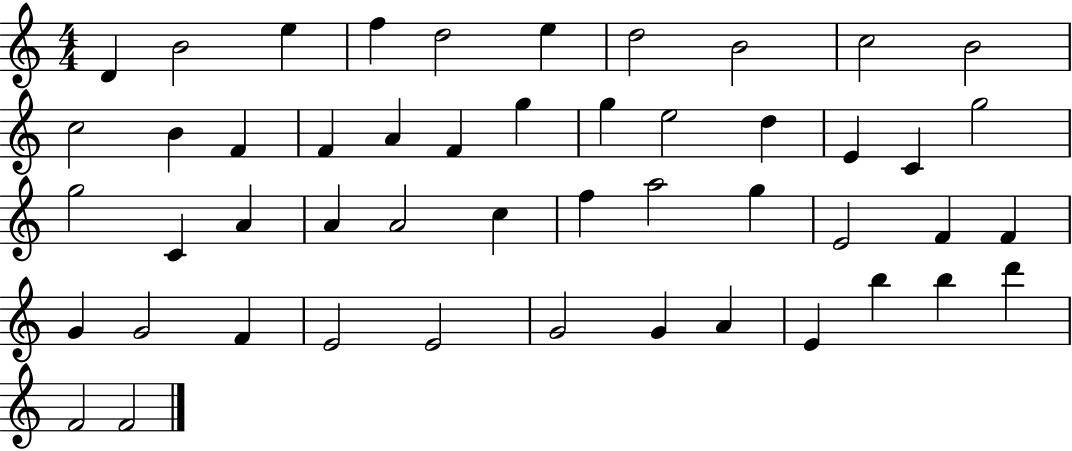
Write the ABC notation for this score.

X:1
T:
M:4/4
L:1/8
K:C
D2 B4 e2 | f2 d4 e2 | d4 B4 | c4 B4 |
c4 B2 F2 | F2 A2 F2 g2 | g2 e4 d2 | E2 C2 g4 |
g4 C2 A2 | A2 A4 c2 | f2 a4 g2 | E4 F2 F2 |
G2 G4 F2 | E4 E4 | G4 G2 A2 | E2 b2 b2 d'2 |
F4 F4 |]